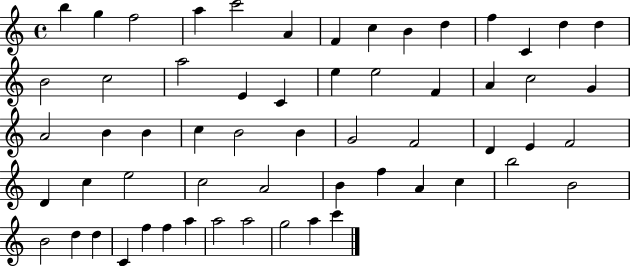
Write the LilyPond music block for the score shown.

{
  \clef treble
  \time 4/4
  \defaultTimeSignature
  \key c \major
  b''4 g''4 f''2 | a''4 c'''2 a'4 | f'4 c''4 b'4 d''4 | f''4 c'4 d''4 d''4 | \break b'2 c''2 | a''2 e'4 c'4 | e''4 e''2 f'4 | a'4 c''2 g'4 | \break a'2 b'4 b'4 | c''4 b'2 b'4 | g'2 f'2 | d'4 e'4 f'2 | \break d'4 c''4 e''2 | c''2 a'2 | b'4 f''4 a'4 c''4 | b''2 b'2 | \break b'2 d''4 d''4 | c'4 f''4 f''4 a''4 | a''2 a''2 | g''2 a''4 c'''4 | \break \bar "|."
}